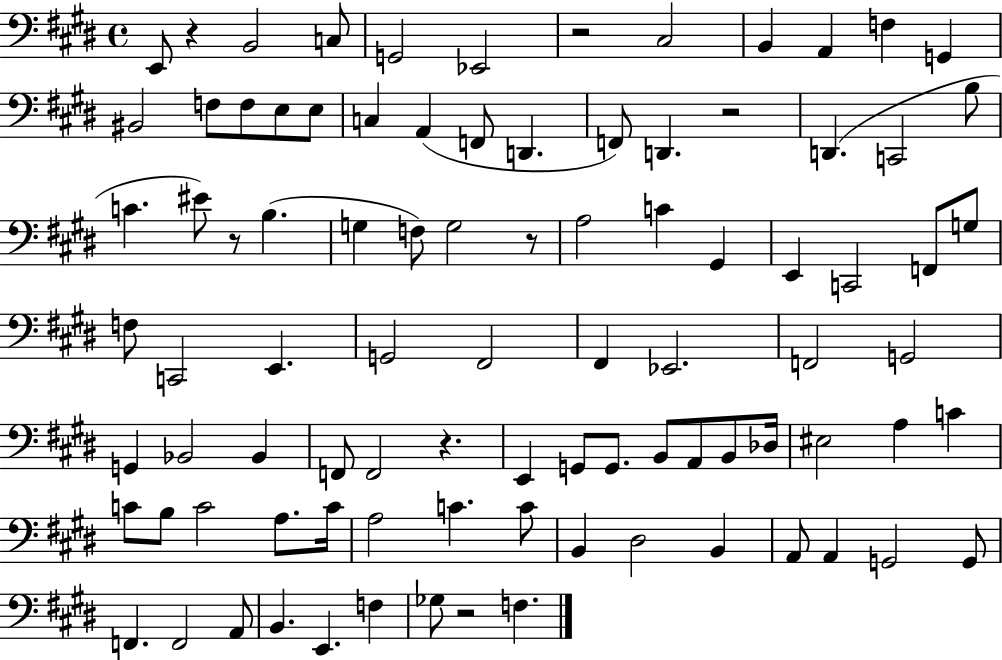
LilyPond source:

{
  \clef bass
  \time 4/4
  \defaultTimeSignature
  \key e \major
  e,8 r4 b,2 c8 | g,2 ees,2 | r2 cis2 | b,4 a,4 f4 g,4 | \break bis,2 f8 f8 e8 e8 | c4 a,4( f,8 d,4. | f,8) d,4. r2 | d,4.( c,2 b8 | \break c'4. eis'8) r8 b4.( | g4 f8) g2 r8 | a2 c'4 gis,4 | e,4 c,2 f,8 g8 | \break f8 c,2 e,4. | g,2 fis,2 | fis,4 ees,2. | f,2 g,2 | \break g,4 bes,2 bes,4 | f,8 f,2 r4. | e,4 g,8 g,8. b,8 a,8 b,8 des16 | eis2 a4 c'4 | \break c'8 b8 c'2 a8. c'16 | a2 c'4. c'8 | b,4 dis2 b,4 | a,8 a,4 g,2 g,8 | \break f,4. f,2 a,8 | b,4. e,4. f4 | ges8 r2 f4. | \bar "|."
}